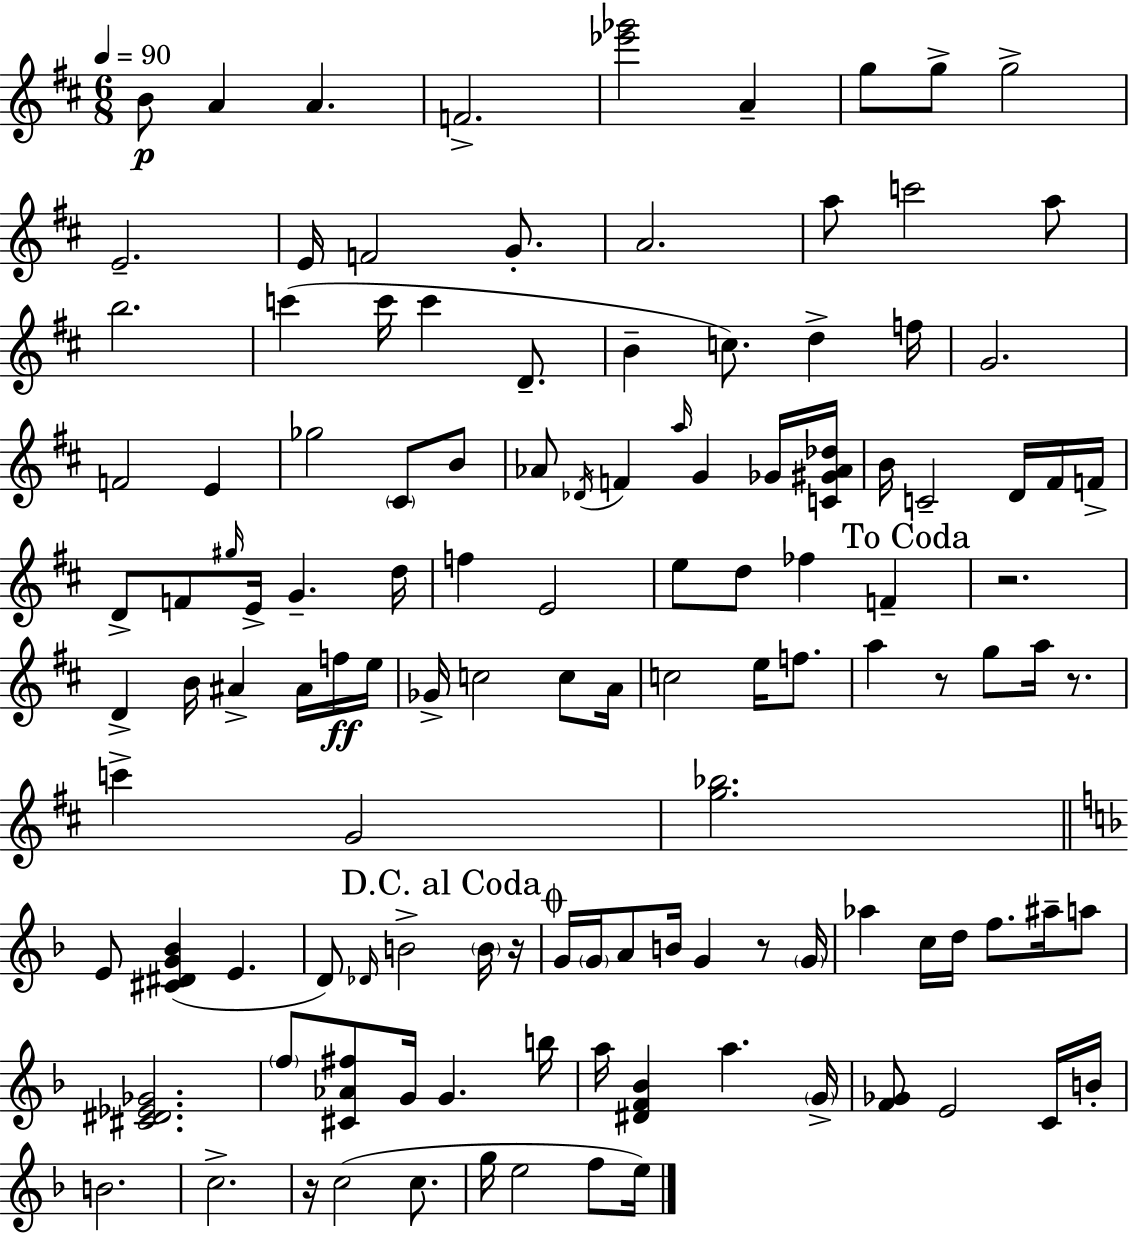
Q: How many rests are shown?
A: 6